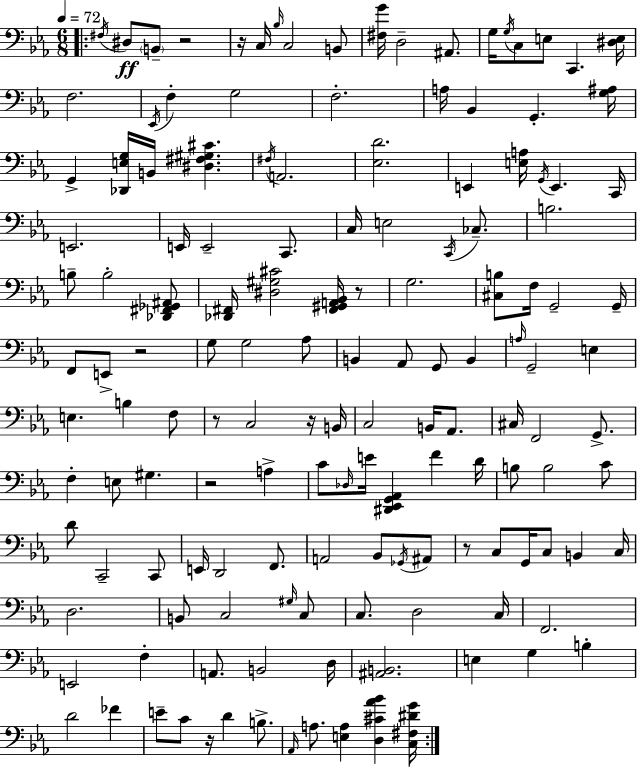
{F#3/s} D#3/e B2/e R/h R/s C3/s {Bb3/s} C3/h B2/e [F#3,G4]/s D3/h A#2/e. G3/s {G3/s} C3/e E3/e C2/q. [D#3,E3]/s F3/h. {Eb2/s} F3/q G3/h F3/h. A3/s Bb2/q G2/q. [G3,A#3]/s G2/q [Db2,E3,G3]/s B2/s [D#3,F#3,G#3,C#4]/q. {F#3/s} A2/h. [Eb3,D4]/h. E2/q [E3,A3]/s {G2/s} E2/q. C2/s E2/h. E2/s E2/h C2/e. C3/s E3/h {C2/s} Cb3/e. B3/h. B3/e B3/h [Db2,F#2,Gb2,A#2]/e [Db2,F#2]/s [D#3,G#3,C#4]/h [F#2,G#2,A2,Bb2]/s R/e G3/h. [C#3,B3]/e F3/s G2/h G2/s F2/e E2/e R/h G3/e G3/h Ab3/e B2/q Ab2/e G2/e B2/q {A3/s} G2/h E3/q E3/q. B3/q F3/e R/e C3/h R/s B2/s C3/h B2/s Ab2/e. C#3/s F2/h G2/e. F3/q E3/e G#3/q. R/h A3/q C4/e {Db3/s} E4/s [D#2,Eb2,G2,Ab2]/q F4/q D4/s B3/e B3/h C4/e D4/e C2/h C2/e E2/s D2/h F2/e. A2/h Bb2/e {Gb2/s} A#2/e R/e C3/e G2/s C3/e B2/q C3/s D3/h. B2/e C3/h {G#3/s} C3/e C3/e. D3/h C3/s F2/h. E2/h F3/q A2/e. B2/h D3/s [A#2,B2]/h. E3/q G3/q B3/q D4/h Fb4/q E4/e C4/e R/s D4/q B3/e. {Ab2/s} A3/e. [E3,A3]/q [D3,C#4,Ab4,Bb4]/q [C3,F#3,D#4,G4]/s